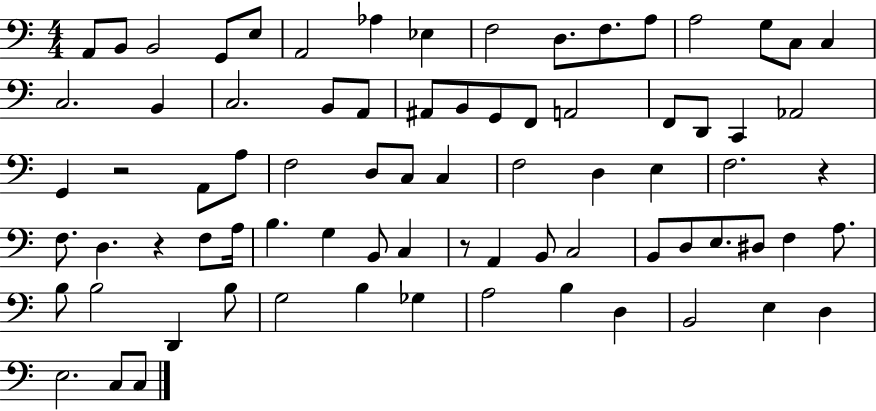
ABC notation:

X:1
T:
M:4/4
L:1/8
K:C clef=bass
A,, B,, B,,4 G,, E, | A,,4 _A,2 _E,2 | F,4 D,3/2 F,3/2 A, | A,4 G, C, C,2 |
C,6 B,,2 | C,6 B,, A,, | ^A,, B,, G,, F,, =A,,4 | F,, D,, C,,2 _A,,4 |
G,,2 z4 A,, A, | F,4 D, C, C,2 | F,4 D,2 E,2 | F,6 z2 |
F,3/2 D,3 z2 F, A,/2 | B,3 G,2 B,, C,2 | z A,,2 B,, C,4 | B,, D, E,3/2 ^D, F,2 A,3/2 |
B, B,4 D,,2 B, | G,4 B,2 _G,2 | A,4 B,2 D,2 | B,,4 E,2 D,2 |
E,6 C, C, |]